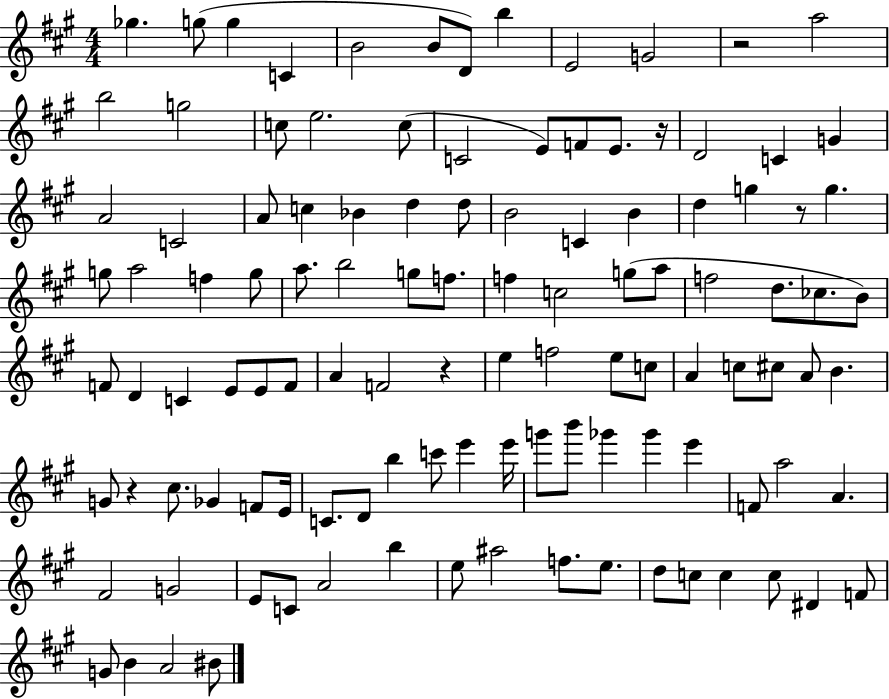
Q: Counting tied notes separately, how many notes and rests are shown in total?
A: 113